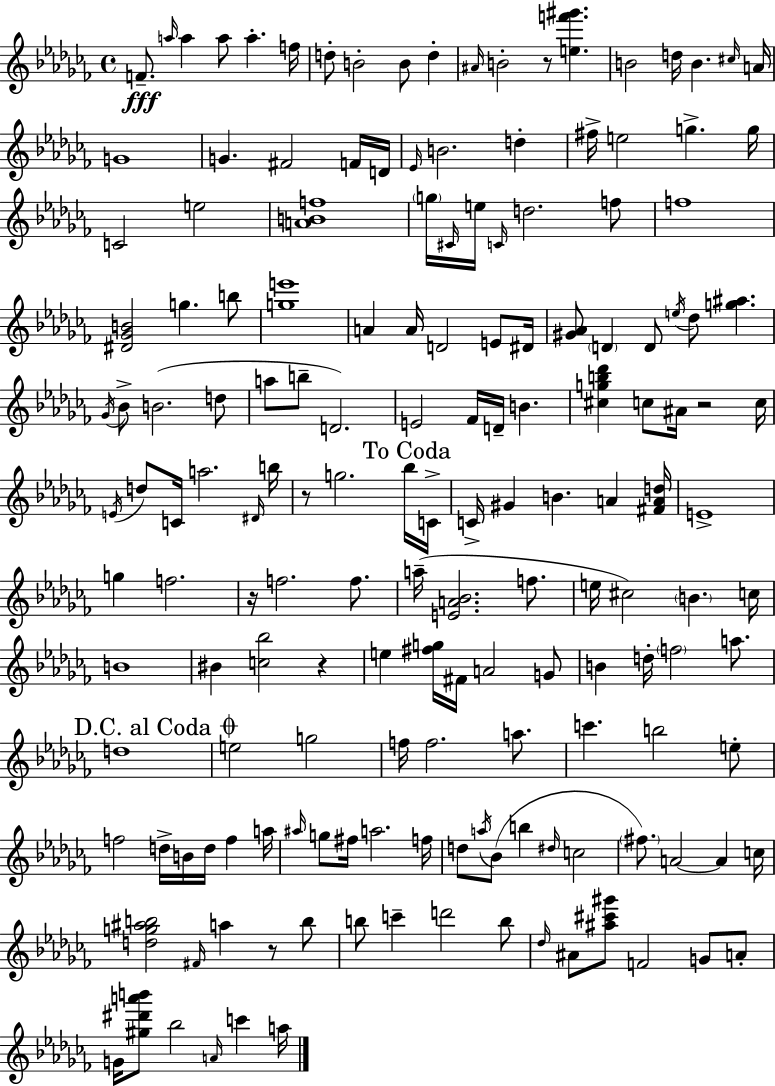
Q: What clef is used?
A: treble